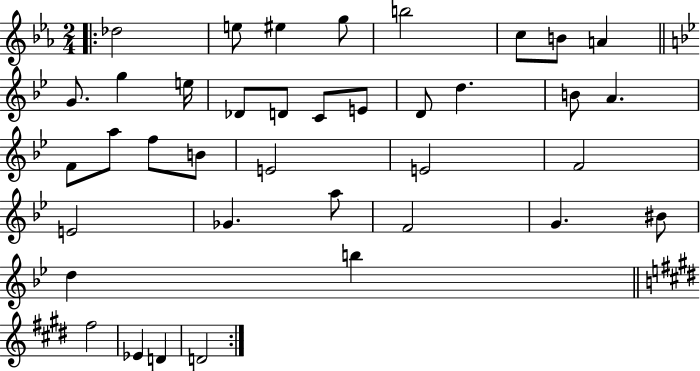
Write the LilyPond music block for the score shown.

{
  \clef treble
  \numericTimeSignature
  \time 2/4
  \key ees \major
  \repeat volta 2 { \bar ".|:" des''2 | e''8 eis''4 g''8 | b''2 | c''8 b'8 a'4 | \break \bar "||" \break \key bes \major g'8. g''4 e''16 | des'8 d'8 c'8 e'8 | d'8 d''4. | b'8 a'4. | \break f'8 a''8 f''8 b'8 | e'2 | e'2 | f'2 | \break e'2 | ges'4. a''8 | f'2 | g'4. bis'8 | \break d''4 b''4 | \bar "||" \break \key e \major fis''2 | ees'4 d'4 | d'2 | }
}